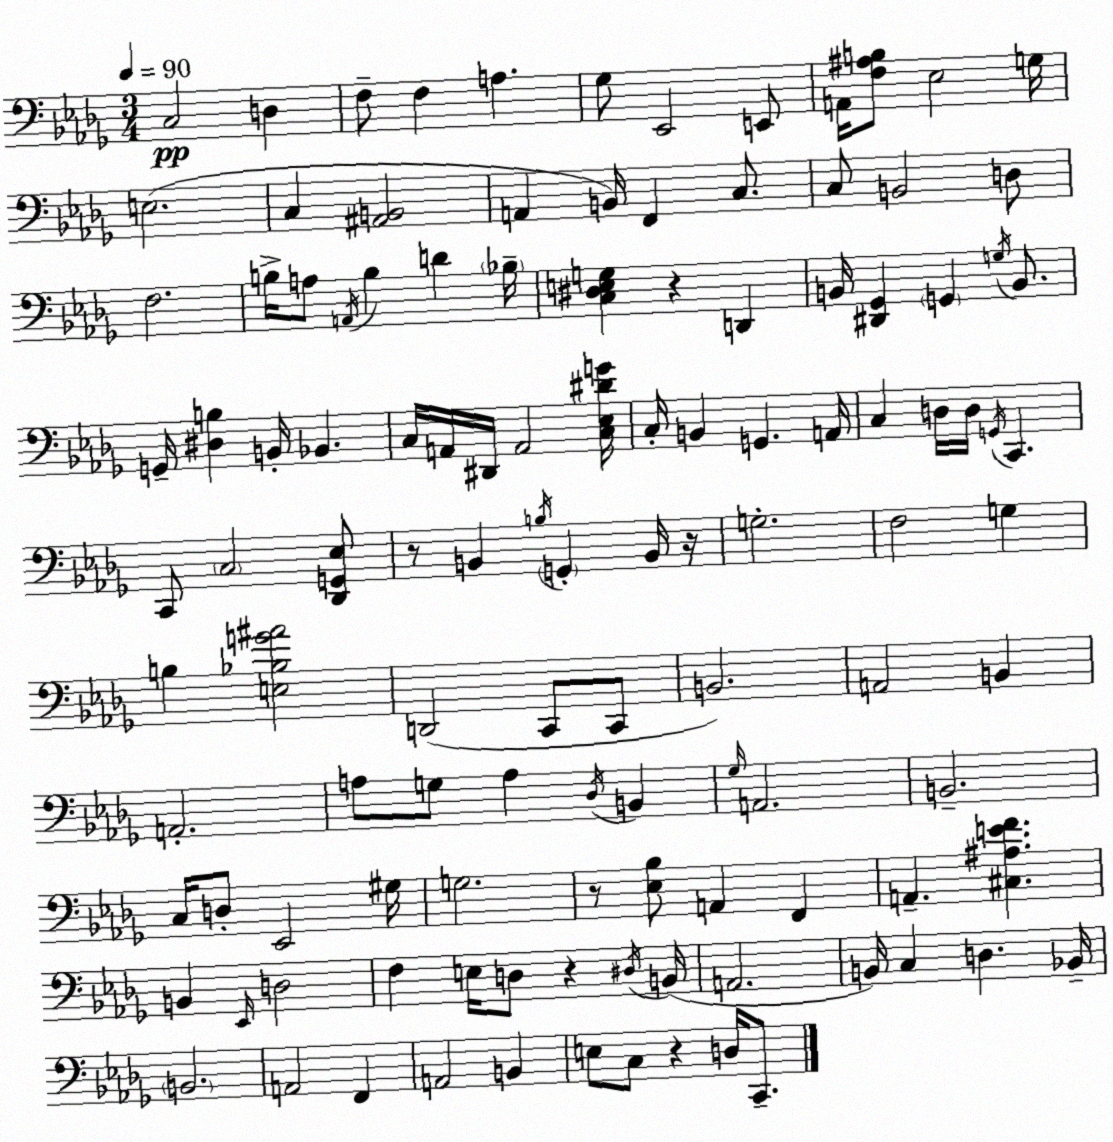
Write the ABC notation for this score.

X:1
T:
M:3/4
L:1/8
Q:1/4=90
K:Bbm clef=bass
!pp!C,4 =D,2 | !tenuto!F, F,2 =A,3 | G, E,,4 =E,, | =A,,/2 [F,^A,=B,] E,4 =G,/2 |
(=E,6 | C,2 [^A,,=B,,]4 | =A,,2 =B,,/2) F,,2 C,3/2 | C, =B,,4 =D, |
F,6 | !accent!=B,/2 =A, {/=A,,/2} =B,2 =D2 !tenuto!_B,/2 | [C,^D,=E,=G,]2 z2 =D,,2 | =B,,/2 [^D,,G,,]2 =G,,2 {/=G,/2} =B,,3/2 |
!tenuto!=G,,/2 [^D,=B,]2 .=B,,/2 _B,,3 | C,/2 =A,,/2 ^D,,/2 =A,,4 [C,E,^D=G]/2 | .C,/2 =B,,2 =G,,3 =A,,/2 | C,2 =D,/2 =D,/2 {/=G,,/2} C,,3 |
C,, C,4 [D,,=G,,E,] | z =B,,2 {/=B,/2} .=G,,2 =B,,/2 z/2 | .=G,6 | F,4 =G,2 |
=B,2 [=E,_B,=G^A]4 | (=D,,4 C,, C,, | =B,,6) | =A,,4 =B,,2 |
.=A,,6 | =A, =G, =A,2 {/D,/2} =B,,2 | {G,/2} =A,,6 | !tenuto!=B,,6 |
C,/2 .=D, E,,4 ^G,/2 | =G,6 | z [E,B,] =A,,2 F,,2 | !tenuto!=A,,3 [^C,^A,=EF]3 |
=B,,2 {E,,/2} =D,4 | F,2 =E,/2 =D, z2 {/^D,/2} (=B,,/2 | =A,,6 | =B,,/2) C,2 =D,3 !tenuto!_B,,/2 |
=B,,6 | =A,,4 F,,2 | =A,,4 =B,,2 | =E, C, z2 =D,/2 !tenuto!C,,3/2 |]